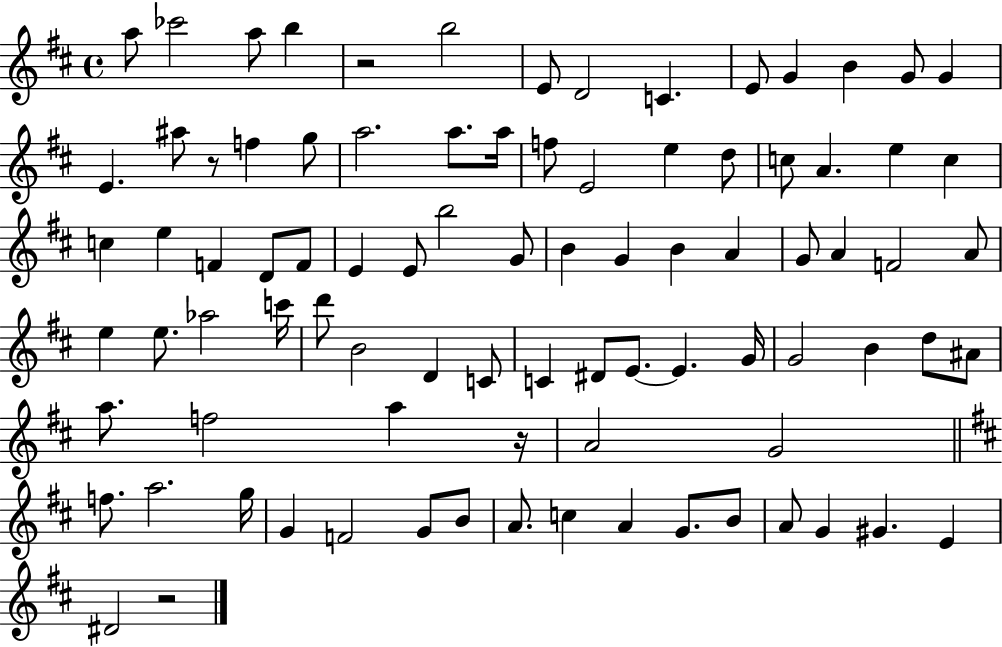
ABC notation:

X:1
T:
M:C
L:1/8
K:D
a _c'4 a b2 | z4 b4 | E D4 =C3 | E G2 B2 G G2 |
E3 ^a z =f2 g | a6 a3/2 a/2 | =f E4 e2 d | =c A3 e2 =c2 |
=c2 e2 =F2 D =F | E2 E b4 G | B2 G2 B2 A2 | G A2 =F4 A |
e2 e3/2 _a4 =c'/2 | d' B4 D2 =C | =C2 ^D E3/2- E3 G/2 | G4 B2 d ^A |
a3/2 =f4 a2 z/2 | A4 G4 ||
K:D
=f3/2 a6 g/2 | G2 =F4 G B | A3/2 =c2 A2 G3/2 B | A G2 ^G3 E2 |
^D4 z4 |]